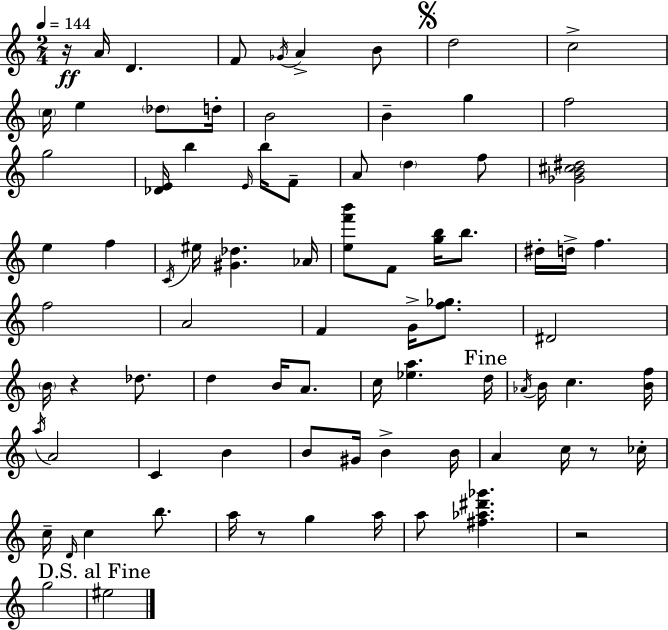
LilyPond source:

{
  \clef treble
  \numericTimeSignature
  \time 2/4
  \key a \minor
  \tempo 4 = 144
  r16\ff a'16 d'4. | f'8 \acciaccatura { ges'16 } a'4-> b'8 | \mark \markup { \musicglyph "scripts.segno" } d''2 | c''2-> | \break \parenthesize c''16 e''4 \parenthesize des''8 d''16-. | b'2 | b'4-- g''4 | f''2 | \break g''2 | <des' e'>16 b''4 \grace { e'16 } b''16 f'8-- | a'8 \parenthesize d''4 f''8 | <ges' b' cis'' dis''>2 | \break e''4 f''4 | \acciaccatura { c'16 } eis''16 <gis' des''>4. aes'16 | <e'' f''' b'''>8 f'8 <g'' b''>16 b''8. | dis''16-. d''16-> f''4. | \break f''2 | a'2 | f'4 g'16-> <f'' ges''>8. | dis'2 | \break \parenthesize b'16 r4 des''8. | d''4 b'16 a'8. | c''16 <ees'' a''>4. d''16 | \once \override Score.RehearsalMark.break-visibility = #begin-of-line-invisible \once \override Score.RehearsalMark.self-alignment-X = #RIGHT \mark "Fine" \acciaccatura { aes'16 } b'16 c''4. <b' f''>16 | \break \acciaccatura { a''16 } a'2 | c'4 b'4 | b'8 gis'16 b'4-> b'16 | a'4 c''16 r8 ces''16-. | \break c''16-- \grace { d'16 } c''4 b''8. | a''16 r8 g''4 a''16 | a''8 <fis'' aes'' dis''' ges'''>4. | r2 | \break g''2 | eis''2 | \once \override Score.RehearsalMark.break-visibility = #begin-of-line-invisible \once \override Score.RehearsalMark.self-alignment-X = #RIGHT \mark "D.S. al Fine" \bar "|."
}